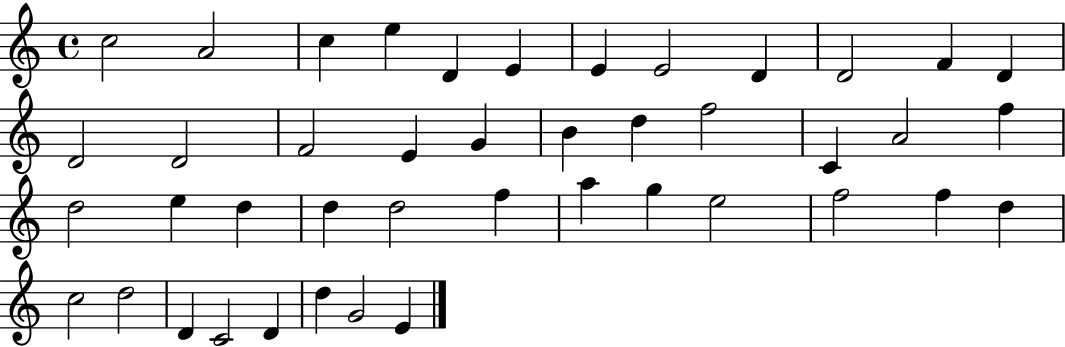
X:1
T:
M:C
L:1/8
K:C
c4 A4 | c2 e2 D2 E2 | E2 E4 D2 | D4 F2 D2 |
D4 D4 | F4 E2 G2 | B2 d2 f4 | C2 A4 f2 |
d4 e2 d2 | d2 d4 f2 | a2 g2 e4 | f4 f2 d2 |
c4 d4 | D2 C4 D2 | d2 G4 E2 |]